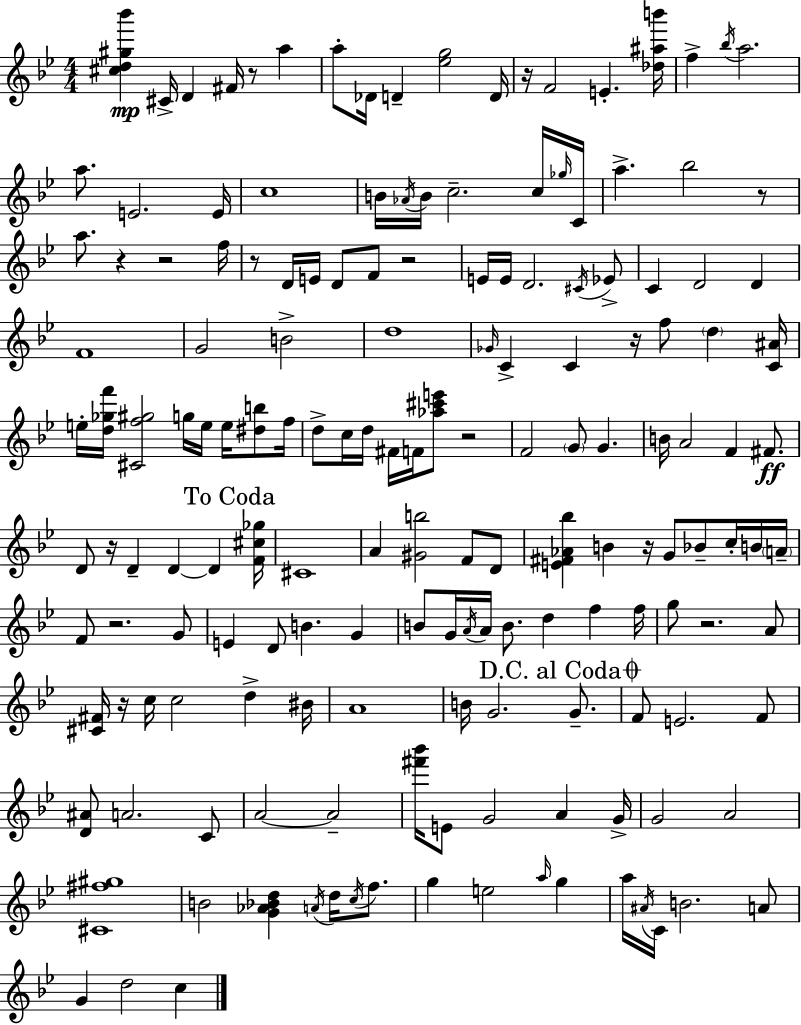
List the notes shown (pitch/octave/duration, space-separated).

[C#5,D5,G#5,Bb6]/q C#4/s D4/q F#4/s R/e A5/q A5/e Db4/s D4/q [Eb5,G5]/h D4/s R/s F4/h E4/q. [Db5,A#5,B6]/s F5/q {Bb5/s} A5/h. A5/e. E4/h. E4/s C5/w B4/s {Ab4/s} B4/s C5/h. C5/s {Gb5/s} C4/s A5/q. Bb5/h R/e A5/e. R/q R/h F5/s R/e D4/s E4/s D4/e F4/e R/h E4/s E4/s D4/h. {C#4/s} Eb4/e C4/q D4/h D4/q F4/w G4/h B4/h D5/w {Gb4/s} C4/q C4/q R/s F5/e D5/q [C4,A#4]/s E5/s [D5,Gb5,F6]/s [C#4,F5,G#5]/h G5/s E5/s E5/s [D#5,B5]/e F5/s D5/e C5/s D5/s F#4/s F4/s [Ab5,C#6,E6]/e R/h F4/h G4/e G4/q. B4/s A4/h F4/q F#4/e. D4/e R/s D4/q D4/q D4/q [F4,C#5,Gb5]/s C#4/w A4/q [G#4,B5]/h F4/e D4/e [E4,F#4,Ab4,Bb5]/q B4/q R/s G4/e Bb4/e C5/s B4/s A4/s F4/e R/h. G4/e E4/q D4/e B4/q. G4/q B4/e G4/s {A4/s} A4/s B4/e. D5/q F5/q F5/s G5/e R/h. A4/e [C#4,F#4]/s R/s C5/s C5/h D5/q B#4/s A4/w B4/s G4/h. G4/e. F4/e E4/h. F4/e [D4,A#4]/e A4/h. C4/e A4/h A4/h [F#6,Bb6]/s E4/e G4/h A4/q G4/s G4/h A4/h [C#4,F#5,G#5]/w B4/h [G4,Ab4,Bb4,D5]/q {A4/s} D5/s {C5/s} F5/e. G5/q E5/h {A5/s} G5/q A5/s {A#4/s} C4/s B4/h. A4/e G4/q D5/h C5/q